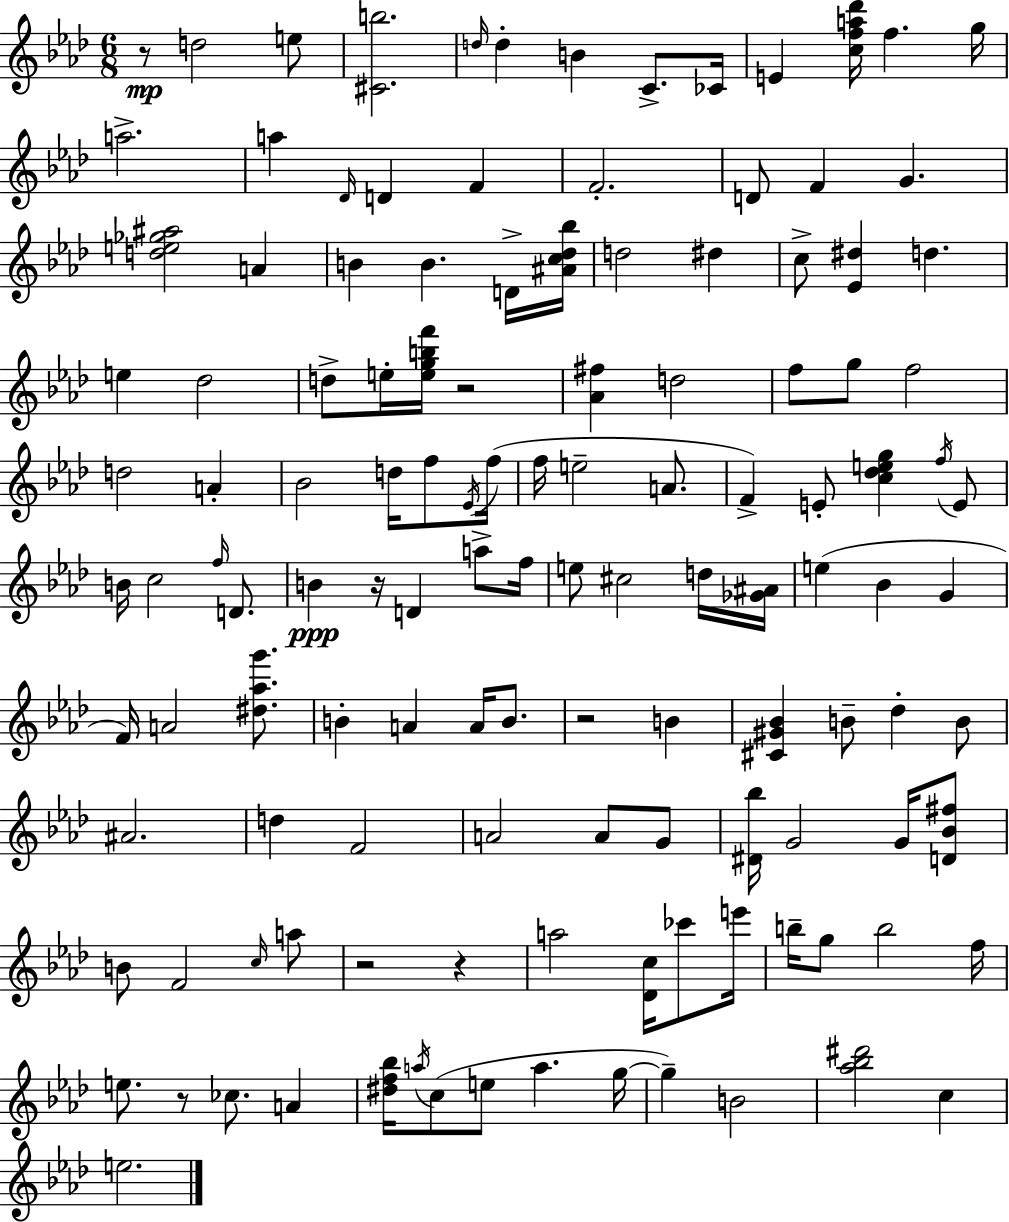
R/e D5/h E5/e [C#4,B5]/h. {D5/s} D5/q B4/q C4/e. Cb4/s E4/q [C5,F5,A5,Db6]/s F5/q. G5/s A5/h. A5/q {Db4/s} D4/q F4/q F4/h. D4/e F4/q G4/q. [D5,E5,Gb5,A#5]/h A4/q B4/q B4/q. D4/s [A#4,C5,Db5,Bb5]/s D5/h D#5/q C5/e [Eb4,D#5]/q D5/q. E5/q Db5/h D5/e E5/s [E5,G5,B5,F6]/s R/h [Ab4,F#5]/q D5/h F5/e G5/e F5/h D5/h A4/q Bb4/h D5/s F5/e {Eb4/s} F5/s F5/s E5/h A4/e. F4/q E4/e [C5,Db5,E5,G5]/q {F5/s} E4/e B4/s C5/h {F5/s} D4/e. B4/q R/s D4/q A5/e F5/s E5/e C#5/h D5/s [Gb4,A#4]/s E5/q Bb4/q G4/q F4/s A4/h [D#5,Ab5,G6]/e. B4/q A4/q A4/s B4/e. R/h B4/q [C#4,G#4,Bb4]/q B4/e Db5/q B4/e A#4/h. D5/q F4/h A4/h A4/e G4/e [D#4,Bb5]/s G4/h G4/s [D4,Bb4,F#5]/e B4/e F4/h {C5/s} A5/e R/h R/q A5/h [Db4,C5]/s Cb6/e E6/s B5/s G5/e B5/h F5/s E5/e. R/e Cb5/e. A4/q [D#5,F5,Bb5]/s {A5/s} C5/e E5/e A5/q. G5/s G5/q B4/h [Ab5,Bb5,D#6]/h C5/q E5/h.